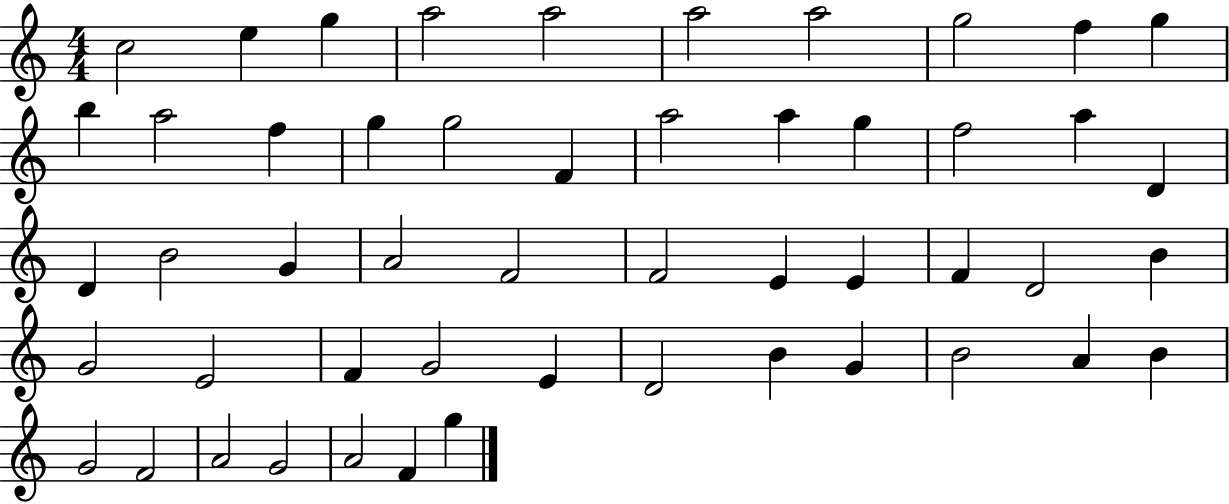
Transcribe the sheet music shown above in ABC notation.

X:1
T:
M:4/4
L:1/8
K:C
c4 e2 g2 | a4 a4 | a4 a4 | g4 f2 g2 |
b2 a4 f2 | g2 g4 F2 | a4 a2 g2 | f4 a2 D2 |
D2 B4 G2 | A4 F4 | F4 E2 E2 | F2 D4 B2 |
G4 E4 | F2 G4 E2 | D4 B2 G2 | B4 A2 B2 |
G4 F4 | A4 G4 | A4 F2 g2 |]